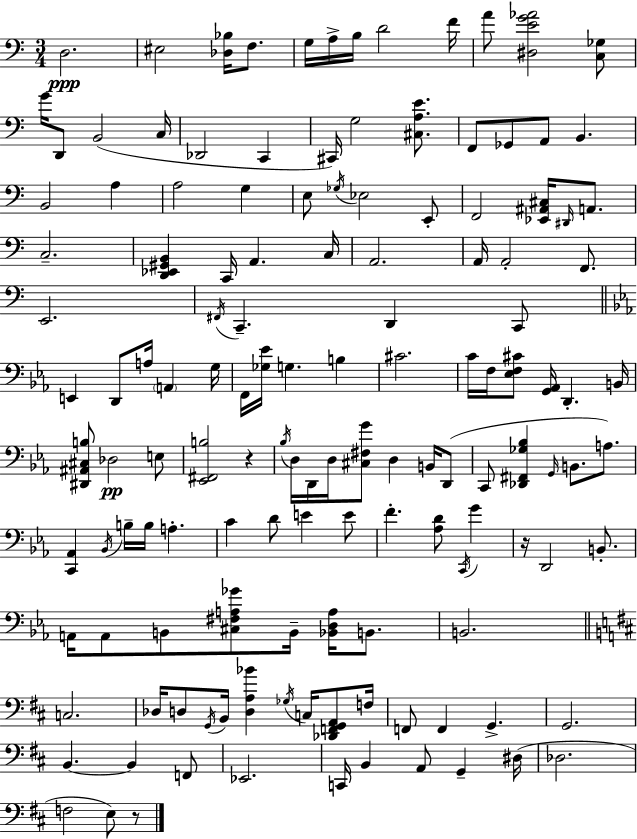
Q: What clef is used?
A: bass